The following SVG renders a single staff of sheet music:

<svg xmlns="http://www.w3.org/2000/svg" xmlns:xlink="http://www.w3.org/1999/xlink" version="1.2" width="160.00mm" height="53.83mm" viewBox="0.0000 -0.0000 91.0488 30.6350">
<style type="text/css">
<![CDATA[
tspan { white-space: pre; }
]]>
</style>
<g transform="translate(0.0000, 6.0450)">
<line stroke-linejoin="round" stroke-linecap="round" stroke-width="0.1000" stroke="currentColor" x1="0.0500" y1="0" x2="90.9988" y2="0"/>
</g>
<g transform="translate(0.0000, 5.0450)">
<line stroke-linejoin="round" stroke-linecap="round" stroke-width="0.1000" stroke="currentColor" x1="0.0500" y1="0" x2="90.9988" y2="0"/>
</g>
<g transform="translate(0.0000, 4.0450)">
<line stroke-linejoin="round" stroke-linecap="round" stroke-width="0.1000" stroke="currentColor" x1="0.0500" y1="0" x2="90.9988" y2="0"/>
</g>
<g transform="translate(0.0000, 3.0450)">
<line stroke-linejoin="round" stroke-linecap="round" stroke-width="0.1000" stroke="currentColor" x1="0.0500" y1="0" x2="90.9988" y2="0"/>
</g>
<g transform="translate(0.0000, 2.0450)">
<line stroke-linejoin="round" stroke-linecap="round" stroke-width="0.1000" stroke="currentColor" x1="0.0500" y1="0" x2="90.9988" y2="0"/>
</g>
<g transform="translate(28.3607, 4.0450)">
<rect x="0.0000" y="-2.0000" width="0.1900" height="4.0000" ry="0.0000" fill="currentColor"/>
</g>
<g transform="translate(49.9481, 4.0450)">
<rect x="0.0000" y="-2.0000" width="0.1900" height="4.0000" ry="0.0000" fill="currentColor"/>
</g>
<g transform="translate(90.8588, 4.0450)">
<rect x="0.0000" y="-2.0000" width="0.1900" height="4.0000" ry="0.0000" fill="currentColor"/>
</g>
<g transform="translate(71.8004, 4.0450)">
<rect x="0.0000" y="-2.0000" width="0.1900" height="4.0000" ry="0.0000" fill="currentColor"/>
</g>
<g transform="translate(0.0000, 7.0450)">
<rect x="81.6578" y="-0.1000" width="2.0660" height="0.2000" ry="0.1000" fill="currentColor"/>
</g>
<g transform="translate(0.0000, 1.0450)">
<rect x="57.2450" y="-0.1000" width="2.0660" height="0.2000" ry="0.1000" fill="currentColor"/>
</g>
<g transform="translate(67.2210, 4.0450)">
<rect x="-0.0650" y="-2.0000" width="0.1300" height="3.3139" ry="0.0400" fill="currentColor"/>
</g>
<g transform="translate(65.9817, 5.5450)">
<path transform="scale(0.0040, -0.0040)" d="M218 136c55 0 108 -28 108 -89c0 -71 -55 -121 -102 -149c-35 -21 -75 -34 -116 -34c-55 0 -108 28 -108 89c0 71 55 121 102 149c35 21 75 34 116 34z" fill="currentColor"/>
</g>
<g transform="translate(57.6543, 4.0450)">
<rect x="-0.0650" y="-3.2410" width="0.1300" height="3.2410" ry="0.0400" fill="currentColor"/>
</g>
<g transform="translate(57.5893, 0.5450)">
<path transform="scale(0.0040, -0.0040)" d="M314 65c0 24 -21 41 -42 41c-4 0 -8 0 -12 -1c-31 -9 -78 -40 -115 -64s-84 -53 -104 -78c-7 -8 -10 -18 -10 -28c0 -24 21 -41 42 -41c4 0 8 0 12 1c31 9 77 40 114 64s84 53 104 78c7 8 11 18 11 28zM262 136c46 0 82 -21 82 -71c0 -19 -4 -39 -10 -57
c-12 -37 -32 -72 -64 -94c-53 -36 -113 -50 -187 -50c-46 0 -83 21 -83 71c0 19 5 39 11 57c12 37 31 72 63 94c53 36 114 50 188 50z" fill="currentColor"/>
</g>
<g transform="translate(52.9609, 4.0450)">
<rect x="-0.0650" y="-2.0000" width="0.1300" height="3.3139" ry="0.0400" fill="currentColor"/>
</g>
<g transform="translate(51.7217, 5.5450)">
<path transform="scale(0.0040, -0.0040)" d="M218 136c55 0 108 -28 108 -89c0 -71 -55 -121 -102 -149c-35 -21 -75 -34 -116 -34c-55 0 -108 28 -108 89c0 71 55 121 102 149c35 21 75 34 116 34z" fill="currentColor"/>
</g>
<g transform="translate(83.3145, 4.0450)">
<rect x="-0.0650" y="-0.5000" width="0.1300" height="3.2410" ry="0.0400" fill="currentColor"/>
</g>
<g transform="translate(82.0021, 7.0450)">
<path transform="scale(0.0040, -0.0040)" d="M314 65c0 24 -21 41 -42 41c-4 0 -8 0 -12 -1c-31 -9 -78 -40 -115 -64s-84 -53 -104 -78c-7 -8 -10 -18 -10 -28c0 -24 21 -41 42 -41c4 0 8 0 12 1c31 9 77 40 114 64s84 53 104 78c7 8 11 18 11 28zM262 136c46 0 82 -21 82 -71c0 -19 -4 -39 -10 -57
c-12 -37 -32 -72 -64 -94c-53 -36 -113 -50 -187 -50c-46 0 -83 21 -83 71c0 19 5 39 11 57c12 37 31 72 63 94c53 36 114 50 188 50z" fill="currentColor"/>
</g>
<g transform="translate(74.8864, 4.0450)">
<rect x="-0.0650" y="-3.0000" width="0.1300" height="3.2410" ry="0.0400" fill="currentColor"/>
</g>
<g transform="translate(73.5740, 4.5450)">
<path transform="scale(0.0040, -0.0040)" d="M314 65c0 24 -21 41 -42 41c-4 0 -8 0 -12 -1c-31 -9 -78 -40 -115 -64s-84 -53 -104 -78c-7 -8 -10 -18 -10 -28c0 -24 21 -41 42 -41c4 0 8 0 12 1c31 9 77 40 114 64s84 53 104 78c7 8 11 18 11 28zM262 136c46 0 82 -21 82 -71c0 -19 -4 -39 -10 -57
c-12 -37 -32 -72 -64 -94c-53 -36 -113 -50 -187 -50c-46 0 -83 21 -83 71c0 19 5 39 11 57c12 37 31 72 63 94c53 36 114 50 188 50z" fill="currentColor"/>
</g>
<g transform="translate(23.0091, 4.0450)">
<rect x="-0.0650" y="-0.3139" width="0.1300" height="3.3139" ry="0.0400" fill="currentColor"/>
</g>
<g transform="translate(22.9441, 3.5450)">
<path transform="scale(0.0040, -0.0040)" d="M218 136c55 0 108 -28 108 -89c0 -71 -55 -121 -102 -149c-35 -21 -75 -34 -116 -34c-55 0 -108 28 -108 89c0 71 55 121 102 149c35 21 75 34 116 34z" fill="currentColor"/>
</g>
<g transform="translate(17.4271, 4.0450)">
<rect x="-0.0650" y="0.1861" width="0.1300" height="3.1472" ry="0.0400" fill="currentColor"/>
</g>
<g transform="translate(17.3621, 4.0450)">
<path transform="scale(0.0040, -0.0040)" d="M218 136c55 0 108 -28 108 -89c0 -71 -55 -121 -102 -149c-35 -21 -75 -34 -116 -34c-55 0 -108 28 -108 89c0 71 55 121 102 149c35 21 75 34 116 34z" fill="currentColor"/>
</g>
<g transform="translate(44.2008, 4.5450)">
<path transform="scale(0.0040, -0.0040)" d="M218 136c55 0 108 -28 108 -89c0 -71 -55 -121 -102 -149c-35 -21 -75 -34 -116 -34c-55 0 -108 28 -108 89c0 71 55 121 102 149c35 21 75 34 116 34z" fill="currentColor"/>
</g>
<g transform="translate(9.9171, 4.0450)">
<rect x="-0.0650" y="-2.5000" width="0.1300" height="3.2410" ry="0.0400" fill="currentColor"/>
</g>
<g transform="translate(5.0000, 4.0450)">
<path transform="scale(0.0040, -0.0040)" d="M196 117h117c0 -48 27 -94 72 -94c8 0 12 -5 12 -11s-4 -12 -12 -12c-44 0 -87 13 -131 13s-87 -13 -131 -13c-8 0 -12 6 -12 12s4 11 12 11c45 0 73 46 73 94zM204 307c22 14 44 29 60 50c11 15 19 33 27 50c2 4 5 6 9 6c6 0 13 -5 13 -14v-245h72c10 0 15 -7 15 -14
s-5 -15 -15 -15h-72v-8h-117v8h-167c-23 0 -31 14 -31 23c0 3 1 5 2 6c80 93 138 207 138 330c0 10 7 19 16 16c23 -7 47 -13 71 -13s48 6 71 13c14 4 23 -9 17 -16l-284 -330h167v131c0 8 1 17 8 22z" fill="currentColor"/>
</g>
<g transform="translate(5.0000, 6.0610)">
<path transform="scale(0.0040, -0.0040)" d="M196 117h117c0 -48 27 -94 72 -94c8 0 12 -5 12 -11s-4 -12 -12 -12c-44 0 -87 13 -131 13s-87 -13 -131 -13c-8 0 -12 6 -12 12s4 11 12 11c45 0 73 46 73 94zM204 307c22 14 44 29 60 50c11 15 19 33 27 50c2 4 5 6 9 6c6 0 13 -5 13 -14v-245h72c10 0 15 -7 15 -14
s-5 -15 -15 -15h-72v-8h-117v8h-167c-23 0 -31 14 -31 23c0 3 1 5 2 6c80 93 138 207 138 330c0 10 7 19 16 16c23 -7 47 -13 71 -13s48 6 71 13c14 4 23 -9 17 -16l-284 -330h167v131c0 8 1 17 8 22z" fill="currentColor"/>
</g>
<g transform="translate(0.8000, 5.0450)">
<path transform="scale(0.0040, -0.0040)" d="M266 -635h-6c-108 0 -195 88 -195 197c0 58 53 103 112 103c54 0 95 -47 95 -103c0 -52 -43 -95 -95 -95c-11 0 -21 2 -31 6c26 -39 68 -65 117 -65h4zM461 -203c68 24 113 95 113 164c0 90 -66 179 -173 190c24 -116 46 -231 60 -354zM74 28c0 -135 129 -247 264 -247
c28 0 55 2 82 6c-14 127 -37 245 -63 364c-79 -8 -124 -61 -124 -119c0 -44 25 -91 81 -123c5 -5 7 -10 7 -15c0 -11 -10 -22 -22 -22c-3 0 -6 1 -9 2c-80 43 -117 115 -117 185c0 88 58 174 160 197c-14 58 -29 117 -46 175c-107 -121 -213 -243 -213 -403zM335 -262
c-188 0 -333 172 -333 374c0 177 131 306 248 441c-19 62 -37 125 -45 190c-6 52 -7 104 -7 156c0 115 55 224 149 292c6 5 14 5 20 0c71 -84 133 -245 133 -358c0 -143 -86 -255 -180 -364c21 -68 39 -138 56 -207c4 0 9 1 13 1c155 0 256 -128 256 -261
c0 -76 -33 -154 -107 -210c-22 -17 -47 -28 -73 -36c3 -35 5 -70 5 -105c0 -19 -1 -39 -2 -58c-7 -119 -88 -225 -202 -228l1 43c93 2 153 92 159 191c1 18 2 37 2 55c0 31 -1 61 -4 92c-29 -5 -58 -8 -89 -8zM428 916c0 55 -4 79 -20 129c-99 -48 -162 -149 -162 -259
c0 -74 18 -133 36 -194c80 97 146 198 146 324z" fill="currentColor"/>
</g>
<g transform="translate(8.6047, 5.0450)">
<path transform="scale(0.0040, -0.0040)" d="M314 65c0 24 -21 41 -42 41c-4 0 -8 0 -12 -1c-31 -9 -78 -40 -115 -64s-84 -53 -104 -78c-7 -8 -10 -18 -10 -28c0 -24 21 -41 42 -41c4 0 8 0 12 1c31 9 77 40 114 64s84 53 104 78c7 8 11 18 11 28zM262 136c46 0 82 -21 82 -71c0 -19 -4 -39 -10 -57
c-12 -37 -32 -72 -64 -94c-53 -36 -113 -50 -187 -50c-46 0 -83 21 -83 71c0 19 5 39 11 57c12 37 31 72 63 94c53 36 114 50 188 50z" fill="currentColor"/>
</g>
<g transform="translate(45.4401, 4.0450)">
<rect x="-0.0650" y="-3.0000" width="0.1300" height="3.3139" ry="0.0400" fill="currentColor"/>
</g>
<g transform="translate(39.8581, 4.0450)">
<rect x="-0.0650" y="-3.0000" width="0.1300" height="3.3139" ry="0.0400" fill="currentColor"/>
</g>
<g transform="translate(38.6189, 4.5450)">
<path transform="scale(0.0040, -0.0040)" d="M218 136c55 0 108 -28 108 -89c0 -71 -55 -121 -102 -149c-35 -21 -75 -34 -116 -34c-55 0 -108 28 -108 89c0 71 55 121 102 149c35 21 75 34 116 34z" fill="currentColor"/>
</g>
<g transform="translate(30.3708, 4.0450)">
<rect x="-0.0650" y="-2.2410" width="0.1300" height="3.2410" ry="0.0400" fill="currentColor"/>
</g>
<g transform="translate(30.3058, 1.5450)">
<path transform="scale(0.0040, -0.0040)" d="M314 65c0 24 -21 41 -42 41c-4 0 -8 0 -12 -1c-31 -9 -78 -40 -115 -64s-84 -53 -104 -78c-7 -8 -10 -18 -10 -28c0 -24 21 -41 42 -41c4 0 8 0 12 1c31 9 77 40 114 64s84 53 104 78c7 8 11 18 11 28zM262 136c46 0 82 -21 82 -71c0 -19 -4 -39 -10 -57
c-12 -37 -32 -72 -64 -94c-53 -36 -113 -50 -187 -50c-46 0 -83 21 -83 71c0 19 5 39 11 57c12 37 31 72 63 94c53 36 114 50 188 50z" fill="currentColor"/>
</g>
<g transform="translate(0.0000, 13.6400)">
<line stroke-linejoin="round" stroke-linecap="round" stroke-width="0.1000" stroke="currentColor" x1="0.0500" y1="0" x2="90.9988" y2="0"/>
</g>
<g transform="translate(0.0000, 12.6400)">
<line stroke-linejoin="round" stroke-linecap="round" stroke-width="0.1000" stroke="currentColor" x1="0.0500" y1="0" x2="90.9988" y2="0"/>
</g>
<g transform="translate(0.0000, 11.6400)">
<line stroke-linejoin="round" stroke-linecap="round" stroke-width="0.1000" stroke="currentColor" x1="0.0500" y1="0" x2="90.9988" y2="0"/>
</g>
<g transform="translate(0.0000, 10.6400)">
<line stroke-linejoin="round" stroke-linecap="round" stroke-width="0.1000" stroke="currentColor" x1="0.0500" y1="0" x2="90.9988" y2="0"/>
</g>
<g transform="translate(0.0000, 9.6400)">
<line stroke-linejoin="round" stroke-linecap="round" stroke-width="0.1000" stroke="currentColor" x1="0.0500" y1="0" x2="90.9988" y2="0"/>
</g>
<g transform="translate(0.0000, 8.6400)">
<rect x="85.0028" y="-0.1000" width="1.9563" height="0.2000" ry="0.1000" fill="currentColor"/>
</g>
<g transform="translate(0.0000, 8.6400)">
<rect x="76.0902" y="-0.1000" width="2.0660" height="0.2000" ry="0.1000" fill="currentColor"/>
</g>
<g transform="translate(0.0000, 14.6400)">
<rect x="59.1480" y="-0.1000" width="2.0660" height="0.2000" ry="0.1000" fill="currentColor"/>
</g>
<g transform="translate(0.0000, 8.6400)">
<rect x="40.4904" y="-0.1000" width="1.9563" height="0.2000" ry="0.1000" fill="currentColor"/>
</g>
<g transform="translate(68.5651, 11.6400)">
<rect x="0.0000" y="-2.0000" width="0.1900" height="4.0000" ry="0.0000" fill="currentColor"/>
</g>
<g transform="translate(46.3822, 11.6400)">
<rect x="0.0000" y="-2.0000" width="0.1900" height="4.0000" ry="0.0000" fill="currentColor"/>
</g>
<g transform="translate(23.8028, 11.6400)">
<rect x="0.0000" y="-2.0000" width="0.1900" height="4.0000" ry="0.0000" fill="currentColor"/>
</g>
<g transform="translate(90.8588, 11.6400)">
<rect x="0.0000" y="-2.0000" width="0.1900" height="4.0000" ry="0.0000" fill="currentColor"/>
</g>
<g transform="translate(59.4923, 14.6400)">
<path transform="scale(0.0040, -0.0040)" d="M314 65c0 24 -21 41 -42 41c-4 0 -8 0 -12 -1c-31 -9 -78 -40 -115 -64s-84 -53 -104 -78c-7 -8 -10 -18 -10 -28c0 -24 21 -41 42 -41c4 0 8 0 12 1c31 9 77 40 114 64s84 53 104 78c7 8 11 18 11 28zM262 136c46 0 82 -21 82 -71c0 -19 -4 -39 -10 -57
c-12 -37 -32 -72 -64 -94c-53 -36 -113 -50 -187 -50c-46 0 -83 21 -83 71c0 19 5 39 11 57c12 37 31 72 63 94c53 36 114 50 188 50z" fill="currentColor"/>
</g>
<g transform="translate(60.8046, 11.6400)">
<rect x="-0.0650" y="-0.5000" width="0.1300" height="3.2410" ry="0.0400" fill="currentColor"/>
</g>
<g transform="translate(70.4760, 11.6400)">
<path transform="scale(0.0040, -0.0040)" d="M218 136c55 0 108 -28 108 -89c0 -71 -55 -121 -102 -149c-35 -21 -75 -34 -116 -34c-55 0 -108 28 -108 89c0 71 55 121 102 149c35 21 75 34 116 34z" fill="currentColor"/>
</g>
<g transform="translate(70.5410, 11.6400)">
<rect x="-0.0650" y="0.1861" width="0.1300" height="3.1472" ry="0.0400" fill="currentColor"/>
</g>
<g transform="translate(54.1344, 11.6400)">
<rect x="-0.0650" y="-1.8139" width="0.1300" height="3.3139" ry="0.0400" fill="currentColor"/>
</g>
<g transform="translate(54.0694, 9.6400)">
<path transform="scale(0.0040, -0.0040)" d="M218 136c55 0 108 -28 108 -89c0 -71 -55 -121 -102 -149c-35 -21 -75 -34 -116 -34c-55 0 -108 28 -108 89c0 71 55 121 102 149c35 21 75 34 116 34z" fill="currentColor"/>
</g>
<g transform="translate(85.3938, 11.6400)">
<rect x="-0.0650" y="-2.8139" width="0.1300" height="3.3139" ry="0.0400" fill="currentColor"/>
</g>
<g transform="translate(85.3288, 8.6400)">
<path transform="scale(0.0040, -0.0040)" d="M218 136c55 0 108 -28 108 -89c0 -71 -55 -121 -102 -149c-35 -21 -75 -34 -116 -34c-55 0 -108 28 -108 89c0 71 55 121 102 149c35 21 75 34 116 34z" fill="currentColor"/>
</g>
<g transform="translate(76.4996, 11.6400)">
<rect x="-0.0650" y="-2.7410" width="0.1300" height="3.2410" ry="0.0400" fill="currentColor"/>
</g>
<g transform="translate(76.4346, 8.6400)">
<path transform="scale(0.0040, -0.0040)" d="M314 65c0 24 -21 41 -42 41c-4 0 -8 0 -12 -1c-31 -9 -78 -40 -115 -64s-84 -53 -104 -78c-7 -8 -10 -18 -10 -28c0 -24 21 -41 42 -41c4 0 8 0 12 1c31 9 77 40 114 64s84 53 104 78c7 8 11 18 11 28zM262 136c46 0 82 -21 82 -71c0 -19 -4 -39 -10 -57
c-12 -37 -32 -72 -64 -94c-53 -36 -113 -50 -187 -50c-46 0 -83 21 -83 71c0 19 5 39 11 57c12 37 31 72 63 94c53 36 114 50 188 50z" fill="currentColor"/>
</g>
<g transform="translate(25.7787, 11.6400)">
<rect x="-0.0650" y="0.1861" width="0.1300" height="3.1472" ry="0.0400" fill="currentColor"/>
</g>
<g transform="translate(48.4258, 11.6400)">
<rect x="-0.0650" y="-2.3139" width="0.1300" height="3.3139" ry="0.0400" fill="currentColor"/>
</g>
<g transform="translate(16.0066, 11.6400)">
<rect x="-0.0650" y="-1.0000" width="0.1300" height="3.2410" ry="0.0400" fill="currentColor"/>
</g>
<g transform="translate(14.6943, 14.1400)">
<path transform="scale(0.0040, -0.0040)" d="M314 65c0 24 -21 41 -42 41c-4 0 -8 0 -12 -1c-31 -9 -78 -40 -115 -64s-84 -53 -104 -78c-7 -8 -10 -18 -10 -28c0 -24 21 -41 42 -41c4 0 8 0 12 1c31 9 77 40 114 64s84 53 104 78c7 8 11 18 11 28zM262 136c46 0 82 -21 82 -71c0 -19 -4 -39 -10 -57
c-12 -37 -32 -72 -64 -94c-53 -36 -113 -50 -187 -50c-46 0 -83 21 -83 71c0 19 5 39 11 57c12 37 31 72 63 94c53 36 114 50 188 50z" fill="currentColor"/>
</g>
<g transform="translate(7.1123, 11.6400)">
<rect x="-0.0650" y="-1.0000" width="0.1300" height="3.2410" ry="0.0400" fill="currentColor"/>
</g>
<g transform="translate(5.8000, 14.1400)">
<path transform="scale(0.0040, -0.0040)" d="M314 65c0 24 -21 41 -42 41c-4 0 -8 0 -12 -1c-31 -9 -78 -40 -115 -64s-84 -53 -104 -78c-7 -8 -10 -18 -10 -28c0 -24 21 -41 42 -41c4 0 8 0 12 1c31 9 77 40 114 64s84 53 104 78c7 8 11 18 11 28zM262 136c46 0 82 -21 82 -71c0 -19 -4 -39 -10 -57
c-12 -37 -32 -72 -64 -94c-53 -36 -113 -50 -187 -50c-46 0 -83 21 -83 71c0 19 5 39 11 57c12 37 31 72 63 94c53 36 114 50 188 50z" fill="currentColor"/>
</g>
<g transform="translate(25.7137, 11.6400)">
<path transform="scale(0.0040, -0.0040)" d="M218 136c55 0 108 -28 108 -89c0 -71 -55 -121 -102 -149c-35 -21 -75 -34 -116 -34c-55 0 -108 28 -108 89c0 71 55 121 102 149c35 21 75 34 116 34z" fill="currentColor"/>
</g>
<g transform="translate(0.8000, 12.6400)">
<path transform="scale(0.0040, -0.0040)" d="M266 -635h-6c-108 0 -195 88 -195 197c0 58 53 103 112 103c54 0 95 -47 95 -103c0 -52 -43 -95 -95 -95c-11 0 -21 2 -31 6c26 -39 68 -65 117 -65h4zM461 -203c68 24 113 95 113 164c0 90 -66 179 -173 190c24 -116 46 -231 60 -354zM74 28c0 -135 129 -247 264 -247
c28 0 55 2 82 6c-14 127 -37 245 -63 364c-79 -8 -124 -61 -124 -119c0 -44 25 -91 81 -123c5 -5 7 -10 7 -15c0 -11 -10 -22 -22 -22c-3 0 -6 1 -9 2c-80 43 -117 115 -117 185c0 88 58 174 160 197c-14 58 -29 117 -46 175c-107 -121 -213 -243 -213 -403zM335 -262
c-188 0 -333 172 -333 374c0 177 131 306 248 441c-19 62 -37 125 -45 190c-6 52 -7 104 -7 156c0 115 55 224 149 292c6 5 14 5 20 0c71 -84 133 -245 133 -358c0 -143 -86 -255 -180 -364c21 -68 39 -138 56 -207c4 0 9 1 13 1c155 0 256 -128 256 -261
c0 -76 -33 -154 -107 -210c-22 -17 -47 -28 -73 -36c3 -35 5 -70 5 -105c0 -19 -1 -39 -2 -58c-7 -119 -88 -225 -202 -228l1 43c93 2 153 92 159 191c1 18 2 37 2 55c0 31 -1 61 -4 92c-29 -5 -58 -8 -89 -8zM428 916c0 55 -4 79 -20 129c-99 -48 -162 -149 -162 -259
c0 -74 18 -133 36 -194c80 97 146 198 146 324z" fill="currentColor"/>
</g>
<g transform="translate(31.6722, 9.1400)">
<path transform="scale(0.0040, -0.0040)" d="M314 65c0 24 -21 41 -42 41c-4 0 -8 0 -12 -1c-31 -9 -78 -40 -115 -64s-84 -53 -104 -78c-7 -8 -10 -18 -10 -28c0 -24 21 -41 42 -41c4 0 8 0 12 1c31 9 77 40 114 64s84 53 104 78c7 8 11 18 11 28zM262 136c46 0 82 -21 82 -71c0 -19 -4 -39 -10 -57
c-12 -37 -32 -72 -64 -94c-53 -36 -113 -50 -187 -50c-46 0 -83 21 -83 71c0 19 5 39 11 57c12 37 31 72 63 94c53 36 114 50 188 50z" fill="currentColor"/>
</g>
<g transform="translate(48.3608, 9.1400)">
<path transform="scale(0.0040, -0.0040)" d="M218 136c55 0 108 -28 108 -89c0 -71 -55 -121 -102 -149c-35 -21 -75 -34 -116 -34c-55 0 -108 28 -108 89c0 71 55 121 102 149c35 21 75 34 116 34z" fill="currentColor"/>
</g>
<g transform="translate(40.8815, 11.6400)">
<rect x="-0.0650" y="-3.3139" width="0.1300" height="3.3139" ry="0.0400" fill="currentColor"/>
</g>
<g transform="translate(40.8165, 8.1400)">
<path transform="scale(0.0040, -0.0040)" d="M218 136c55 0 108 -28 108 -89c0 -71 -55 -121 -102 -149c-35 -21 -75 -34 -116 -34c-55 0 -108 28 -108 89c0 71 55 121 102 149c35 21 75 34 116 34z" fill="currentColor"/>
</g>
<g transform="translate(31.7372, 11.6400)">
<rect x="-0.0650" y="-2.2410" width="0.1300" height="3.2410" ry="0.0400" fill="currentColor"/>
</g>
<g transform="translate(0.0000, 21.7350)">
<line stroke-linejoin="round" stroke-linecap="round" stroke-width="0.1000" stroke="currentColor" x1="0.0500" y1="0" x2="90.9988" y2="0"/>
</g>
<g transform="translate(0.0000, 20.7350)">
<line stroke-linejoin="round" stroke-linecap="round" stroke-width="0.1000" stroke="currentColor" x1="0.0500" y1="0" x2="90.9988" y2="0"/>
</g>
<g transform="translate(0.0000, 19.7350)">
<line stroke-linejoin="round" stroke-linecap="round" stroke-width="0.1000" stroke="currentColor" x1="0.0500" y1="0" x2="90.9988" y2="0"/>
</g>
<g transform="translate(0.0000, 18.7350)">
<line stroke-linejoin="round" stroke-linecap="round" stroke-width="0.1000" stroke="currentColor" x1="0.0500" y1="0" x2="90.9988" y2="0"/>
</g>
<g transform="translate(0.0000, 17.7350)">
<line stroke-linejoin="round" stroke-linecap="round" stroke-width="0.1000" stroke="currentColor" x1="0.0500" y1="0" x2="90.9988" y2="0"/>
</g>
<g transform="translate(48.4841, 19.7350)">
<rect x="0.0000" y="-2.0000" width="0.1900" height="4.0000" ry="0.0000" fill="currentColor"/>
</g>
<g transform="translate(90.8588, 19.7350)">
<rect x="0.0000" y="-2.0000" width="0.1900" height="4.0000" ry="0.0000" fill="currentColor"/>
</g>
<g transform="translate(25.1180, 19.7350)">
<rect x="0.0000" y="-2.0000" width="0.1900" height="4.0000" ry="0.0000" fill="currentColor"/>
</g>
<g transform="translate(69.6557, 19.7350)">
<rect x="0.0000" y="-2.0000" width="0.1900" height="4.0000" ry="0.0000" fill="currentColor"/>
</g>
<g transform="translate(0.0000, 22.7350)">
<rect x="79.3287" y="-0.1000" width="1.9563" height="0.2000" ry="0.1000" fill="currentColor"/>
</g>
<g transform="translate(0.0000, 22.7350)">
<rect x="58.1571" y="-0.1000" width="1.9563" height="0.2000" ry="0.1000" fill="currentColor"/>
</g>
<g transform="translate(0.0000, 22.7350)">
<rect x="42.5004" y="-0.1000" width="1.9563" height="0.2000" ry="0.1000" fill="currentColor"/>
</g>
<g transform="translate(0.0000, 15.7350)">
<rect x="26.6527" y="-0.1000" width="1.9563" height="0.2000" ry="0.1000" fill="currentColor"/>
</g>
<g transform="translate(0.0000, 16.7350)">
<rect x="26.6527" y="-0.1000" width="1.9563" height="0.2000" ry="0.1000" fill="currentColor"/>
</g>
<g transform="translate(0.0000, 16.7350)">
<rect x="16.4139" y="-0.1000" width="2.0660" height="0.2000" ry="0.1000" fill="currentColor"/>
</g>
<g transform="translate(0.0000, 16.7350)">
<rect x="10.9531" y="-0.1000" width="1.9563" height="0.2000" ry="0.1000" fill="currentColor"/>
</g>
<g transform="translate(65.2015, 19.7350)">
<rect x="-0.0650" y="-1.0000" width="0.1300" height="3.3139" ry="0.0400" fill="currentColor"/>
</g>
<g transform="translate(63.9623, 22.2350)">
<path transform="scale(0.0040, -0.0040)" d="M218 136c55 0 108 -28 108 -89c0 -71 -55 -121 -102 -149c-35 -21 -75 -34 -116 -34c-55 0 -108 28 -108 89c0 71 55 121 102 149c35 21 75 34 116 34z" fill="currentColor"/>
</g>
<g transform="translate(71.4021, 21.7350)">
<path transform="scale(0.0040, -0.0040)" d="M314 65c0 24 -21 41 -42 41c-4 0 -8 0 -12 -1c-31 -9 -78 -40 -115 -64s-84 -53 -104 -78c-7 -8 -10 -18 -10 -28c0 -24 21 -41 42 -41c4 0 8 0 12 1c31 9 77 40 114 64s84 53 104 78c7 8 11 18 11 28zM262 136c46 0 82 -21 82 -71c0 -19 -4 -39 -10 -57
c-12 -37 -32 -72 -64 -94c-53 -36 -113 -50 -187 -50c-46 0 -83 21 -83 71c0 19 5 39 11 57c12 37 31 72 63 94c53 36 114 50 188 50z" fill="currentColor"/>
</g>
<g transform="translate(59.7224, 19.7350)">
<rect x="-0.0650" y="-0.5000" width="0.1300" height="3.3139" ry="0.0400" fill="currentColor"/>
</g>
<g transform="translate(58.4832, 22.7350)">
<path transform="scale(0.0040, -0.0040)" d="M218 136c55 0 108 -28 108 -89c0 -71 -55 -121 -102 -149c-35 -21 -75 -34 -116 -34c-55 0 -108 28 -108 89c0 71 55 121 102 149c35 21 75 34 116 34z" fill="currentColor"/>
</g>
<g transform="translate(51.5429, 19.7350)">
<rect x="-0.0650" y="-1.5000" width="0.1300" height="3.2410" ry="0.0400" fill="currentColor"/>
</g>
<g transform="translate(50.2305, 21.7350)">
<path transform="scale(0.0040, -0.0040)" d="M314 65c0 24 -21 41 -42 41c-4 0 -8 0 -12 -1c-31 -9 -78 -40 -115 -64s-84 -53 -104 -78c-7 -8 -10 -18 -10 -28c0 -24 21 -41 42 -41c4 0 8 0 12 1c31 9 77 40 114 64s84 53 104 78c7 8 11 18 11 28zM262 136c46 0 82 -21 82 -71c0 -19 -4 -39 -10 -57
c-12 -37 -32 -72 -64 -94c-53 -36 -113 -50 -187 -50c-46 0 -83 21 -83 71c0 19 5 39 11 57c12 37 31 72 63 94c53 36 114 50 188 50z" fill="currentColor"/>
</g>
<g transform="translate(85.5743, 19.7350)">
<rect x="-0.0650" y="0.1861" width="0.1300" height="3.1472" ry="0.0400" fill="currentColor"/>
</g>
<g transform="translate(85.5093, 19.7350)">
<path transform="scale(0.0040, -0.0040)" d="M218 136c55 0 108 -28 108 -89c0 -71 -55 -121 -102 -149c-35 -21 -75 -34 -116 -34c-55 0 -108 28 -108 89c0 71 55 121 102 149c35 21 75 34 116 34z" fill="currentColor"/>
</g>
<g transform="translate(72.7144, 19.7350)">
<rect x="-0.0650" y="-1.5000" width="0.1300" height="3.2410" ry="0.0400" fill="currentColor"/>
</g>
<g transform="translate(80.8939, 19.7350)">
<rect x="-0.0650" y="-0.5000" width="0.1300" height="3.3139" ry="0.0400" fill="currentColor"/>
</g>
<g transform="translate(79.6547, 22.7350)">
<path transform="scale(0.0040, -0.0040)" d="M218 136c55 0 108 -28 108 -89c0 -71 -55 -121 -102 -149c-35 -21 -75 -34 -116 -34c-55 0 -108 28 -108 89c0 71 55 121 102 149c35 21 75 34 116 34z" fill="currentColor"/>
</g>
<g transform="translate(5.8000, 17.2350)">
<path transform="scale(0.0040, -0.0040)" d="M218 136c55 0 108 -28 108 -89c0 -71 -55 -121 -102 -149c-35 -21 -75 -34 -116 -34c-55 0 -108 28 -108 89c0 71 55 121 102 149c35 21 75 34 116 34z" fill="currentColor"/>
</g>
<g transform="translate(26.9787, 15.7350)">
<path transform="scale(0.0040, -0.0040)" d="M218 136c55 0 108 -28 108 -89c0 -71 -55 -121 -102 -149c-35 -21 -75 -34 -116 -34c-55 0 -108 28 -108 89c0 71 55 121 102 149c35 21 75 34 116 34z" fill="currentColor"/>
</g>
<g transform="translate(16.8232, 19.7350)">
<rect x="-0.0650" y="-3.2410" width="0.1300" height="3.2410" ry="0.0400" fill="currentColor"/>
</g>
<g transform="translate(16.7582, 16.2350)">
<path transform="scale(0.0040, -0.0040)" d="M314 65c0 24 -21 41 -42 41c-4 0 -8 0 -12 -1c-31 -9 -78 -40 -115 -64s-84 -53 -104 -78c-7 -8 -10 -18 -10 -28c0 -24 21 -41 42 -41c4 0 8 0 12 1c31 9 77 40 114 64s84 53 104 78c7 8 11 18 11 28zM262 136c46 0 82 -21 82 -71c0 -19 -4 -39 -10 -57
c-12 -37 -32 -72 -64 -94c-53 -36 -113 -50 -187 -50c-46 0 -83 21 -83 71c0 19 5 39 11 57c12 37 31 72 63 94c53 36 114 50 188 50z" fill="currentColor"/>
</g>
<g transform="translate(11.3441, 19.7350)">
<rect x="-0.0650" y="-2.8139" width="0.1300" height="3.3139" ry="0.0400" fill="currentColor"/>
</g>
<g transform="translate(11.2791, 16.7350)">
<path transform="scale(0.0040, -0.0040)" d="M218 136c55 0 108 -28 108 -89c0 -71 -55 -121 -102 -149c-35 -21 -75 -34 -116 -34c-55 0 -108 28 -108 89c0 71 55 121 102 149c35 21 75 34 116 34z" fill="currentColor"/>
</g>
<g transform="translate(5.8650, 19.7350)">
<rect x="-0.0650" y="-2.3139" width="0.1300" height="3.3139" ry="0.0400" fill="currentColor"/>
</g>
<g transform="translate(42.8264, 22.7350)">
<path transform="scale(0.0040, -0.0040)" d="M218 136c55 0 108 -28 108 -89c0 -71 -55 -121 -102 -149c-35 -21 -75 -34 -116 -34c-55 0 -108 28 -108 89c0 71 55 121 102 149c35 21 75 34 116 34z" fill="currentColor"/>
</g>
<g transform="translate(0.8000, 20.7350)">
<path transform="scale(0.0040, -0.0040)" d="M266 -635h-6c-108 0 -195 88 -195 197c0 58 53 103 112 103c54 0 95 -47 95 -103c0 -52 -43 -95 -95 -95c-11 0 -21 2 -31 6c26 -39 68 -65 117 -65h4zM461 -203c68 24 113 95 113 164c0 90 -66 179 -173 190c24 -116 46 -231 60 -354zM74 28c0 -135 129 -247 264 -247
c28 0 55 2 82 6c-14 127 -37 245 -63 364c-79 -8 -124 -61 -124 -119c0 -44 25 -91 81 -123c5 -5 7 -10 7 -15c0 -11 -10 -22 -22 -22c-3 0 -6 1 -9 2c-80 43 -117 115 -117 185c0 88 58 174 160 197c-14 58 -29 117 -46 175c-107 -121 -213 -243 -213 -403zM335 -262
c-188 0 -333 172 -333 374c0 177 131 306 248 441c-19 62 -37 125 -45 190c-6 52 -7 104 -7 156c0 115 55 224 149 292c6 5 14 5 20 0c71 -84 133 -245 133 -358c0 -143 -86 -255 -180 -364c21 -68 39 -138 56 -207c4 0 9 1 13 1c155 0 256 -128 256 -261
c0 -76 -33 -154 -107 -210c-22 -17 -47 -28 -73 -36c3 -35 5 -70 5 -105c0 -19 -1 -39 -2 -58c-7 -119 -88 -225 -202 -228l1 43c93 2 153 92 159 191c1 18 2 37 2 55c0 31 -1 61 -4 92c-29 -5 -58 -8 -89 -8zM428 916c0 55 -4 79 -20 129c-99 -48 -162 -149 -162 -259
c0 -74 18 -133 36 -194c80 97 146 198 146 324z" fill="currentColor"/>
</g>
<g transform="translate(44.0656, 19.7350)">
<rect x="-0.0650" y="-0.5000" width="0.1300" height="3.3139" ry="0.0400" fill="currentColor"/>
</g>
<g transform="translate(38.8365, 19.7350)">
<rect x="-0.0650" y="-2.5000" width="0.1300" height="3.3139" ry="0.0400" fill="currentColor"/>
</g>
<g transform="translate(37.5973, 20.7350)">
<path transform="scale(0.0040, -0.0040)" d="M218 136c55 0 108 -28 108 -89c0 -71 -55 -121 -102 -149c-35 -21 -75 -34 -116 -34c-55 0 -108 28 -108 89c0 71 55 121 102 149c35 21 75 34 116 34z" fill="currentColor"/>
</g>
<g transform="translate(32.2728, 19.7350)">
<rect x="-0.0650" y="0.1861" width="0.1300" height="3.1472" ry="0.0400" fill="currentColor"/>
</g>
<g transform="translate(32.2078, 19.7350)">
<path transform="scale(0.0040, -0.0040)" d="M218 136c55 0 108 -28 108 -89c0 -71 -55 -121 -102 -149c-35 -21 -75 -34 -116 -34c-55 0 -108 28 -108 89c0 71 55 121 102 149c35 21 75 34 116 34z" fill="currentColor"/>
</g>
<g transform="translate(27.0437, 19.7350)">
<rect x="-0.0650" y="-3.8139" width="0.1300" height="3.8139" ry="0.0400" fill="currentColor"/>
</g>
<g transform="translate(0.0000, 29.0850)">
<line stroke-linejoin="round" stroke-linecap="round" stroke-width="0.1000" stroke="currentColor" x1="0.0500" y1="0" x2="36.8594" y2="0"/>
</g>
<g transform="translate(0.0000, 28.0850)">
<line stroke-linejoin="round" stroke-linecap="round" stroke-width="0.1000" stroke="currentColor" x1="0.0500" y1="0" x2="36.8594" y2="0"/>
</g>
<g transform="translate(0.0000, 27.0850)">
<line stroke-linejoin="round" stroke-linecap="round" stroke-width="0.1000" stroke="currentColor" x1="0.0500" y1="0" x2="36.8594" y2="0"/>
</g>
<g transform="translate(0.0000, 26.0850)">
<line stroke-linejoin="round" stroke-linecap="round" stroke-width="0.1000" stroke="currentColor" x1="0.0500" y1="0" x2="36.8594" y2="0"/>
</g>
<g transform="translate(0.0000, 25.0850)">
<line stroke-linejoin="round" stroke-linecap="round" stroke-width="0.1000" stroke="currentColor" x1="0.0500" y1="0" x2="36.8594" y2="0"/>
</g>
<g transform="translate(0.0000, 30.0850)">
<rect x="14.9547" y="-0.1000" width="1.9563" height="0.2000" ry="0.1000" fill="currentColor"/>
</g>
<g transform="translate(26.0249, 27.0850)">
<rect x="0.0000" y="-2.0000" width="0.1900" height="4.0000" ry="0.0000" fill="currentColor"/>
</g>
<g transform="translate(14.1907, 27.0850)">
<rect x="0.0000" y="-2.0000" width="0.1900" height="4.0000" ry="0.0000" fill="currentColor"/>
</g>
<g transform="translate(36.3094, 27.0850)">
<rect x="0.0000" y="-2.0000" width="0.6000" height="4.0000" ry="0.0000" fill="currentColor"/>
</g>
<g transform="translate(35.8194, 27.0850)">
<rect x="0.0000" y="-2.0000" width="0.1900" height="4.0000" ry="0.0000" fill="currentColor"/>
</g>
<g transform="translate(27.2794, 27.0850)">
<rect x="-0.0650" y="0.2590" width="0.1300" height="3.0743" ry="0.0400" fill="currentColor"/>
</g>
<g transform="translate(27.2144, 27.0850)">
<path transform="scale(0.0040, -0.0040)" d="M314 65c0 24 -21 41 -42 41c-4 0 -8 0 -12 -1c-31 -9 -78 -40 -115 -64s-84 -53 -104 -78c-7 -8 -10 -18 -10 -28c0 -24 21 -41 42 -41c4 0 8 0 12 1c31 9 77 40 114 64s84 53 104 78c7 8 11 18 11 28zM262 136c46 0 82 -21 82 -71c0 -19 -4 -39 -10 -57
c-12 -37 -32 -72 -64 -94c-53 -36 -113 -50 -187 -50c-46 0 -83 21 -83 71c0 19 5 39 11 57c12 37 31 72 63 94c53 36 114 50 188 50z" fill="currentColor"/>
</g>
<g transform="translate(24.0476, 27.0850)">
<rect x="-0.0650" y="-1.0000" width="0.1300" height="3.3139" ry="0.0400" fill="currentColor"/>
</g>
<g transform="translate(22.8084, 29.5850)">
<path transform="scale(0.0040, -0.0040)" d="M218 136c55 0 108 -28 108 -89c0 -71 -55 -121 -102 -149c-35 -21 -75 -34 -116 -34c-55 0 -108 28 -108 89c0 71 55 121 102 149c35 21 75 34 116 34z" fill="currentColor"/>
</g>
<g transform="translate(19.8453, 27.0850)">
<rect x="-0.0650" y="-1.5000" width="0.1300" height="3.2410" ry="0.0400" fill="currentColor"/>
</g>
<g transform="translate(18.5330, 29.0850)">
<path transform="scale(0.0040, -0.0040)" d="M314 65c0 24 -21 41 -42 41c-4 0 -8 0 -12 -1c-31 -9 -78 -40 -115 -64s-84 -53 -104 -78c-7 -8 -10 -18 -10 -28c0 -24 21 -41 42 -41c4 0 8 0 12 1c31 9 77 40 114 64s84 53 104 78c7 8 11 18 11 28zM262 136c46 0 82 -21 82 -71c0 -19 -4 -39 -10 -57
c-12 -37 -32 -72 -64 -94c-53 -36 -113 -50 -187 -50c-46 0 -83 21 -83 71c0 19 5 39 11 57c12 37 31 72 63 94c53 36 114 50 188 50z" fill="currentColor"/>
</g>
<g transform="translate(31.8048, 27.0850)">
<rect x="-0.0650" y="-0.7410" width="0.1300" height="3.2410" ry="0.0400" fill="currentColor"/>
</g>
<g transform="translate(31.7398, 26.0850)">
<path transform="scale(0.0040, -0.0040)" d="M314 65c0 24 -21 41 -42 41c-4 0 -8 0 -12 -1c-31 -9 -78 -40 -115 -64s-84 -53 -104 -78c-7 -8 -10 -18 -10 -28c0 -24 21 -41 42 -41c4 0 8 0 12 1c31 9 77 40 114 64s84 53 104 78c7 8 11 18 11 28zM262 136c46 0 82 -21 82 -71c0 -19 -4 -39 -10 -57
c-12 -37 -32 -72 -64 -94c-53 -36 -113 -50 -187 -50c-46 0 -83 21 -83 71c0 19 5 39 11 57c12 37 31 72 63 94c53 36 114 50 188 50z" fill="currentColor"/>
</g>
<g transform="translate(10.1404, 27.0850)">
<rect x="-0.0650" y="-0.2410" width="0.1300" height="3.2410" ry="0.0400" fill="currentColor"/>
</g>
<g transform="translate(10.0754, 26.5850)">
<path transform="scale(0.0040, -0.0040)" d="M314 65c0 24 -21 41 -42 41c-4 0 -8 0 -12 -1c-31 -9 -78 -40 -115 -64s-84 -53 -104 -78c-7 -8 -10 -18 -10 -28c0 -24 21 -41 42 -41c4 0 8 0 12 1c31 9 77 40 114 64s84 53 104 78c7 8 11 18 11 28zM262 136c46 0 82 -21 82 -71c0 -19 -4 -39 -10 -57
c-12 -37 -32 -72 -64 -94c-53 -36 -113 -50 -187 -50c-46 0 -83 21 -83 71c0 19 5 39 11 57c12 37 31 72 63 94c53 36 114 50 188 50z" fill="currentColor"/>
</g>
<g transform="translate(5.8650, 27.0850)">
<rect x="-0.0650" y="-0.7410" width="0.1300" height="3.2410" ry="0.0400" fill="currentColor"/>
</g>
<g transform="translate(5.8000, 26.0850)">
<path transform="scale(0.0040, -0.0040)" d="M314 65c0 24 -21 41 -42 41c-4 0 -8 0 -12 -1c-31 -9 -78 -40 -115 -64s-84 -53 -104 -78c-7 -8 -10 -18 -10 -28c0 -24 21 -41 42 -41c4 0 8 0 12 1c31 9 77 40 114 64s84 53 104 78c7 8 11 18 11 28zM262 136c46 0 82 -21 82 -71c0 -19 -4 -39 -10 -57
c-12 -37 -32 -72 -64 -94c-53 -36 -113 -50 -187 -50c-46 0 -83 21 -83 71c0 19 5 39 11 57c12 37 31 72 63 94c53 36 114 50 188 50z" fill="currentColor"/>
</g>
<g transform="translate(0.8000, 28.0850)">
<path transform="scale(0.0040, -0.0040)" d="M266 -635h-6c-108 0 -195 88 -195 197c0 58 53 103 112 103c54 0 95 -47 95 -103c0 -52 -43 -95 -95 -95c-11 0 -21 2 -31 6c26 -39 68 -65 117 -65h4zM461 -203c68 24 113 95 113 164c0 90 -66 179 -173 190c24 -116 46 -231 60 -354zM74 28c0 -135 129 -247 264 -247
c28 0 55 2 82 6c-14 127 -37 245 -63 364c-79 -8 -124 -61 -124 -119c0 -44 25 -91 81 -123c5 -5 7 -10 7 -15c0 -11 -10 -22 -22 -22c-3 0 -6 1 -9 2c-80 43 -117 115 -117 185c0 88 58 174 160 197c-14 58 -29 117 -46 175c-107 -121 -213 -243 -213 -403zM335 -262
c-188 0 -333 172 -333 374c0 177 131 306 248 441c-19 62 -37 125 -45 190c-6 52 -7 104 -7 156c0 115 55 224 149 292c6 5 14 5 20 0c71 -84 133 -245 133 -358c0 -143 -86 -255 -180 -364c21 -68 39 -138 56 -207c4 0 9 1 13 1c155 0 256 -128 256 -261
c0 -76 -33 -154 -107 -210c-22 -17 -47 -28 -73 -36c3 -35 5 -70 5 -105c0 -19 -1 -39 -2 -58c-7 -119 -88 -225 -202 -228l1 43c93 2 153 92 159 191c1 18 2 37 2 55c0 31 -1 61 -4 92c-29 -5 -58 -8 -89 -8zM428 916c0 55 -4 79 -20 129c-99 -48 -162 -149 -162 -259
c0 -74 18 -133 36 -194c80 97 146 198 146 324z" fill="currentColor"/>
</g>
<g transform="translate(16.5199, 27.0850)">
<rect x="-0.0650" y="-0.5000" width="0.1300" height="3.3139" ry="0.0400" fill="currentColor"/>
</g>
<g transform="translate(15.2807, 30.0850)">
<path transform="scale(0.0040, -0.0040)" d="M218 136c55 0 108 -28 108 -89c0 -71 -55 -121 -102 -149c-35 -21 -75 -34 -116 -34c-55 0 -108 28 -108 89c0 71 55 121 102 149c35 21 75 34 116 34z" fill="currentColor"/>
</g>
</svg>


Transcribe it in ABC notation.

X:1
T:
M:4/4
L:1/8
K:C
G4 B2 c2 | g4 A2 A2 | F2 b4 F2 | A4 C4 |
D4 D4 | B2 g4 b2 | g2 f2 C4 | B2 a4 a2 |
g2 a2 b4 | c'2 B2 G2 C2 | E4 C2 D2 | E4 C2 B2 |
d4 c4 | C2 E4 D2 | B4 d4 |]